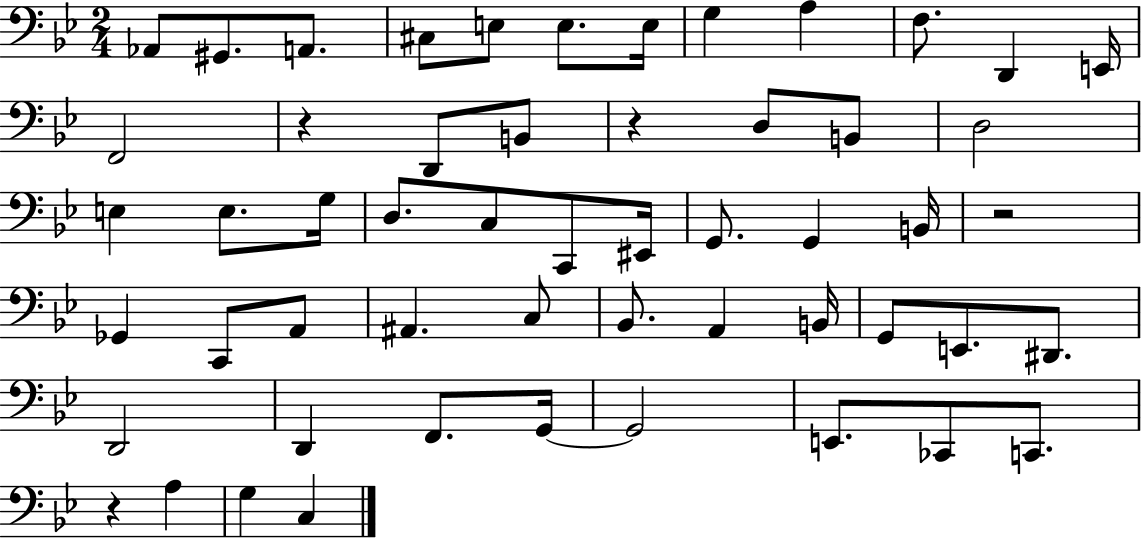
X:1
T:
M:2/4
L:1/8
K:Bb clef=bass
_A,, ^G,,3/2 =A,,3/2 | ^C, =E, =E,3/2 =E,/2 | G,2 A,2 | F,3/2 D,,2 =E,,/2 |
F,,4 | z2 D,, =B,, | z2 D, =B,, | D,4 |
=E,2 =E,3/2 G,/2 | D,3/2 C, C,, ^E,,/2 | G,,3/2 G,,2 =B,,/2 | z4 |
_G,,2 C,, A,, | ^A,,3 C, | B,,3/2 A,,2 =B,,/2 | G,, =E,,3/2 ^D,,3/2 |
D,,4 | D,,2 F,,3/2 G,,/2- | G,,4 | =E,,3/2 _C,, =C,,3/2 |
z2 A,2 | G,2 C,2 |]